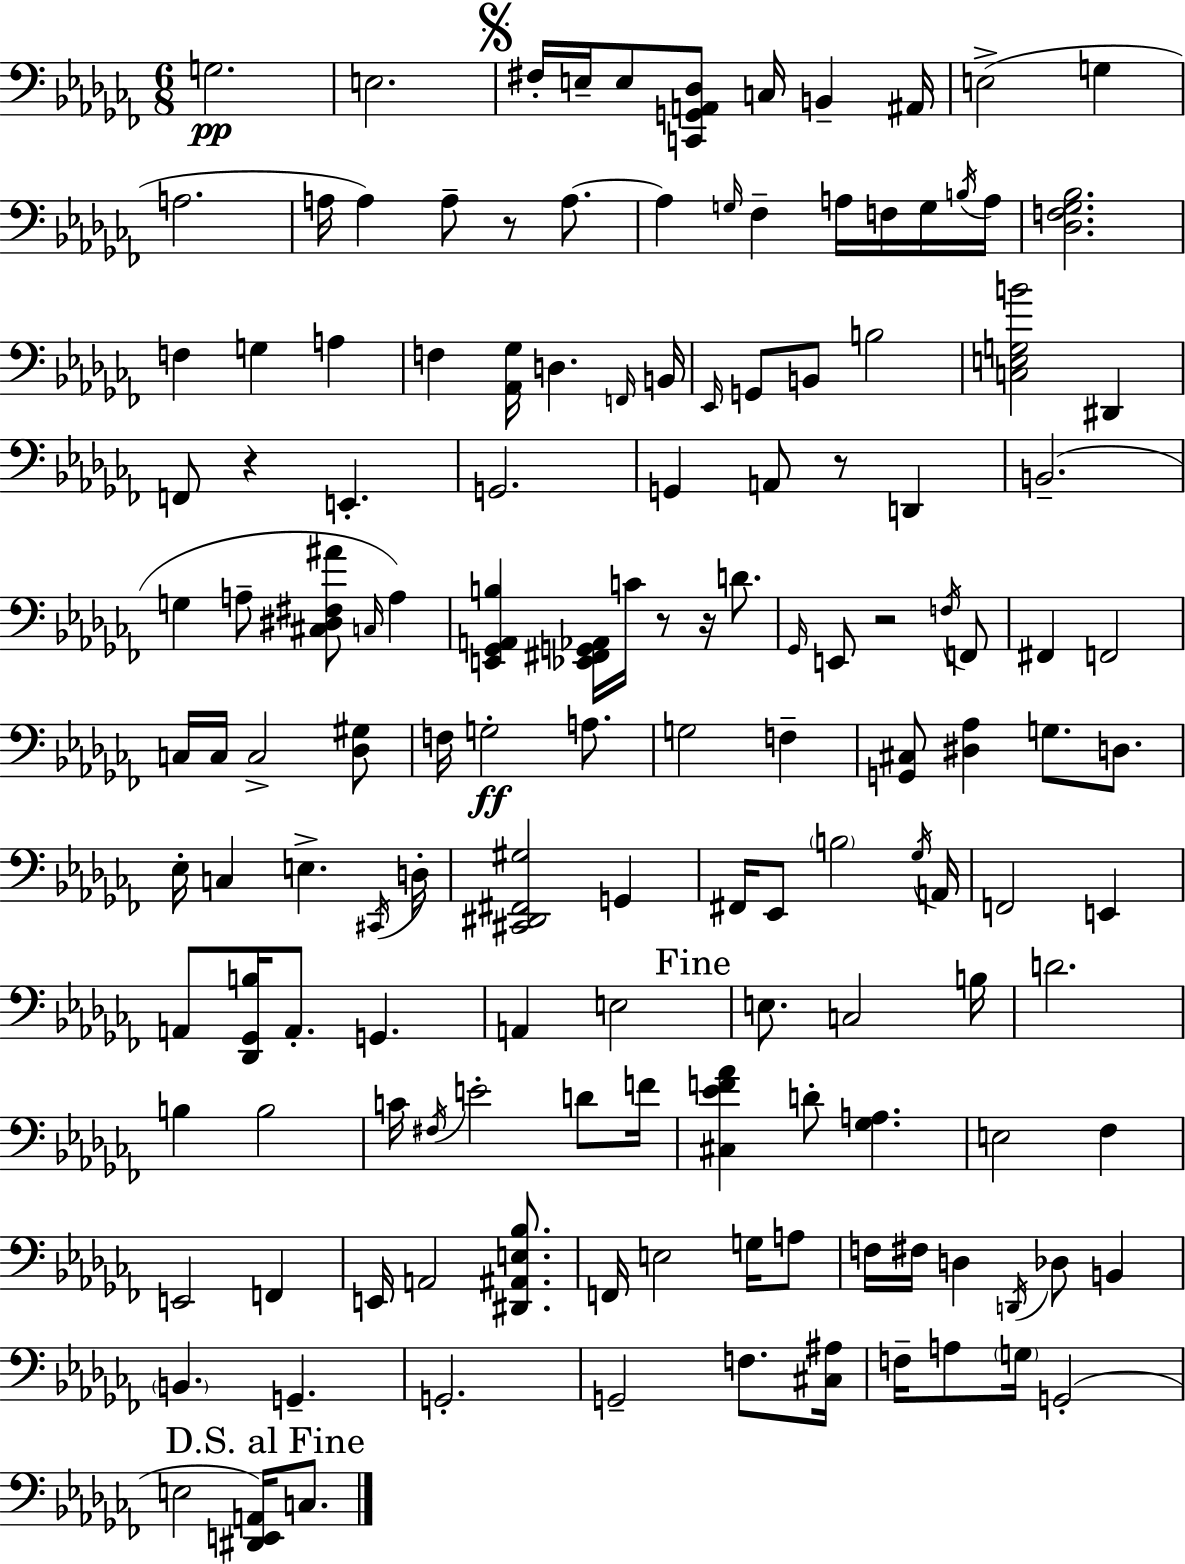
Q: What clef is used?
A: bass